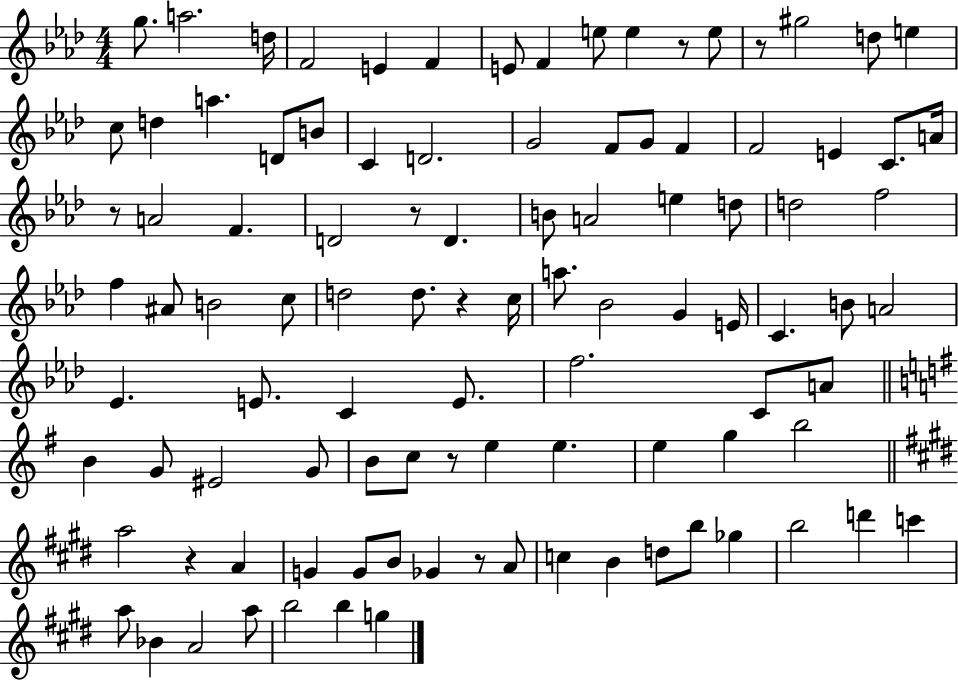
G5/e. A5/h. D5/s F4/h E4/q F4/q E4/e F4/q E5/e E5/q R/e E5/e R/e G#5/h D5/e E5/q C5/e D5/q A5/q. D4/e B4/e C4/q D4/h. G4/h F4/e G4/e F4/q F4/h E4/q C4/e. A4/s R/e A4/h F4/q. D4/h R/e D4/q. B4/e A4/h E5/q D5/e D5/h F5/h F5/q A#4/e B4/h C5/e D5/h D5/e. R/q C5/s A5/e. Bb4/h G4/q E4/s C4/q. B4/e A4/h Eb4/q. E4/e. C4/q E4/e. F5/h. C4/e A4/e B4/q G4/e E#4/h G4/e B4/e C5/e R/e E5/q E5/q. E5/q G5/q B5/h A5/h R/q A4/q G4/q G4/e B4/e Gb4/q R/e A4/e C5/q B4/q D5/e B5/e Gb5/q B5/h D6/q C6/q A5/e Bb4/q A4/h A5/e B5/h B5/q G5/q